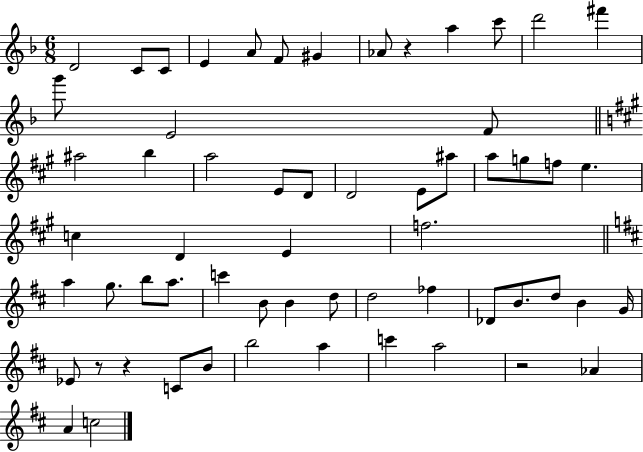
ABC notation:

X:1
T:
M:6/8
L:1/8
K:F
D4 C C | E2 A F ^G2 | _A z2 =a2 c' | d'4 ^f'2 |
g' E4 F ||
K:A
^a4 b2 | a4 E D | D4 E ^a | a =g =f e3 |
=c2 D2 E2 | =f6 ||
K:D
a2 g3/2 b a3/2 | =c'2 B B2 d | d4 _f2 | _D B3/2 =d B2 G/2 |
_E z z2 =C B | b4 a2 | =c'2 a4 | z4 _A2 |
A2 =c4 |]